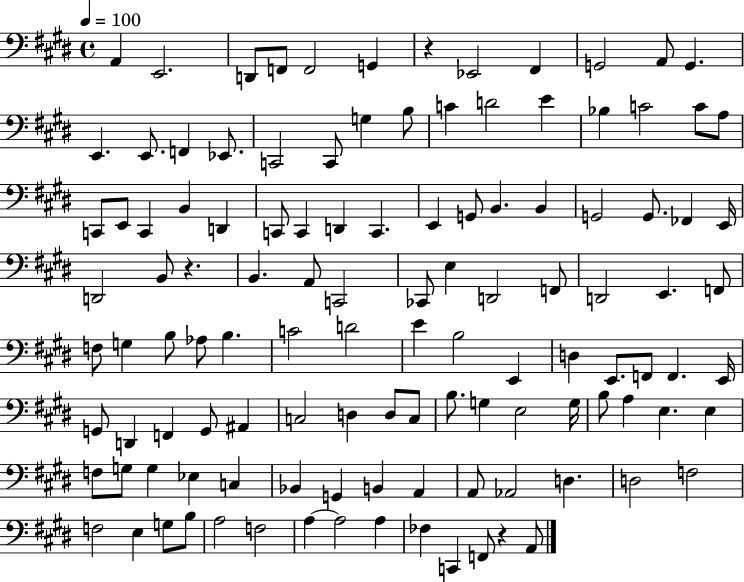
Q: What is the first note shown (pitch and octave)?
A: A2